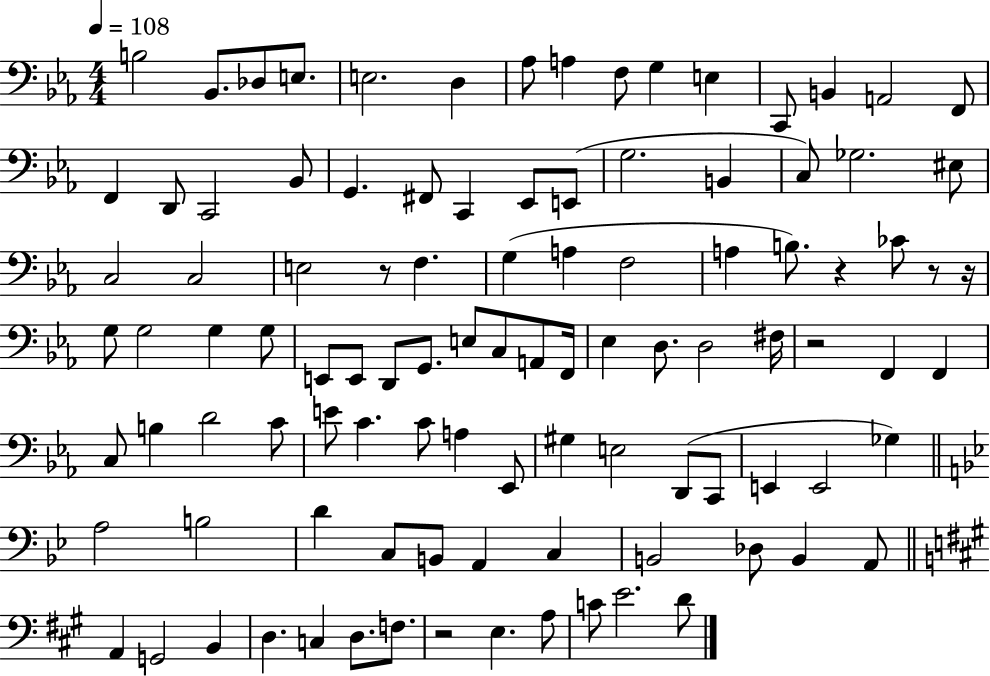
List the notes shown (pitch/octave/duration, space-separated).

B3/h Bb2/e. Db3/e E3/e. E3/h. D3/q Ab3/e A3/q F3/e G3/q E3/q C2/e B2/q A2/h F2/e F2/q D2/e C2/h Bb2/e G2/q. F#2/e C2/q Eb2/e E2/e G3/h. B2/q C3/e Gb3/h. E#3/e C3/h C3/h E3/h R/e F3/q. G3/q A3/q F3/h A3/q B3/e. R/q Cb4/e R/e R/s G3/e G3/h G3/q G3/e E2/e E2/e D2/e G2/e. E3/e C3/e A2/e F2/s Eb3/q D3/e. D3/h F#3/s R/h F2/q F2/q C3/e B3/q D4/h C4/e E4/e C4/q. C4/e A3/q Eb2/e G#3/q E3/h D2/e C2/e E2/q E2/h Gb3/q A3/h B3/h D4/q C3/e B2/e A2/q C3/q B2/h Db3/e B2/q A2/e A2/q G2/h B2/q D3/q. C3/q D3/e. F3/e. R/h E3/q. A3/e C4/e E4/h. D4/e